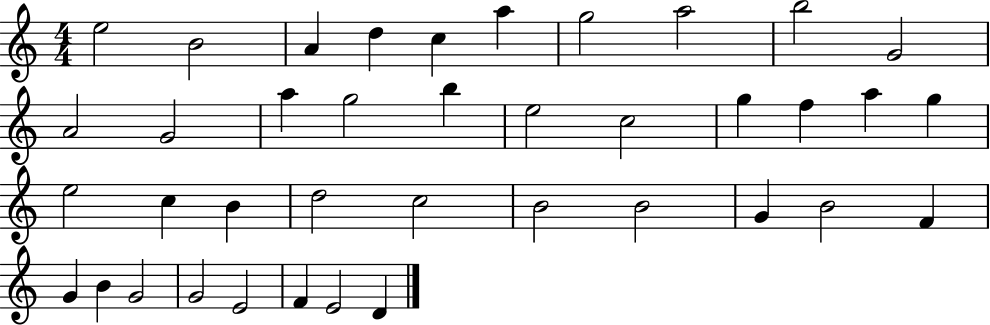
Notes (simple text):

E5/h B4/h A4/q D5/q C5/q A5/q G5/h A5/h B5/h G4/h A4/h G4/h A5/q G5/h B5/q E5/h C5/h G5/q F5/q A5/q G5/q E5/h C5/q B4/q D5/h C5/h B4/h B4/h G4/q B4/h F4/q G4/q B4/q G4/h G4/h E4/h F4/q E4/h D4/q